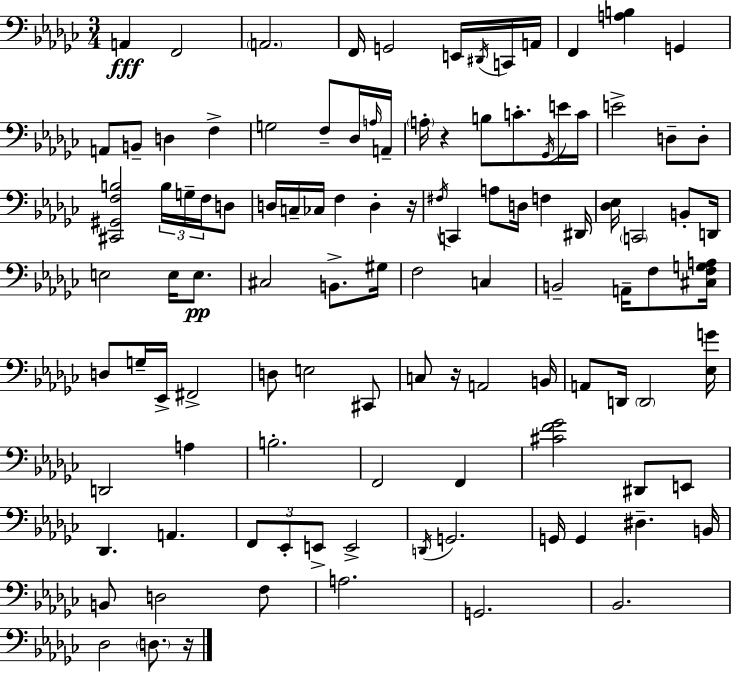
{
  \clef bass
  \numericTimeSignature
  \time 3/4
  \key ees \minor
  a,4\fff f,2 | \parenthesize a,2. | f,16 g,2 e,16 \acciaccatura { dis,16 } c,16 a,16 | f,4 <a b>4 g,4 | \break a,8 b,8-- d4 f4-> | g2 f8-- des16 \grace { a16 } a,16-- | \parenthesize a16-. r4 b8 c'8.-. \acciaccatura { ges,16 } e'16 c'16 | e'2-> d8-- d8-. | \break <cis, gis, f b>2 \tuplet 3/2 { b16 g16-- f16 } d8 | d16 c16-- ces16 f4 d4-. r16 | \acciaccatura { fis16 } c,4 a8 d16 f4 dis,16 | <des ees>16 \parenthesize c,2 b,8-. d,16 | \break e2 e16 e8.\pp | cis2 b,8.-> gis16 | f2 c4 | b,2-- a,16-- f8 <cis f g a>16 | \break d8 g16-- ees,16-> fis,2-> | d8 e2 cis,8 | c8 r16 a,2 b,16 | a,8 d,16 \parenthesize d,2 <ees g'>16 | \break d,2 a4 | b2.-. | f,2 f,4 | <cis' f' ges'>2 dis,8 e,8 | \break des,4. a,4. | \tuplet 3/2 { f,8 ees,8-. e,8-> } e,2-> | \acciaccatura { d,16 } g,2. | g,16 g,4 dis4.-- b,16 | \break b,8 d2 f8 | a2. | g,2. | bes,2. | \break des2 \parenthesize d8. r16 | \bar "|."
}